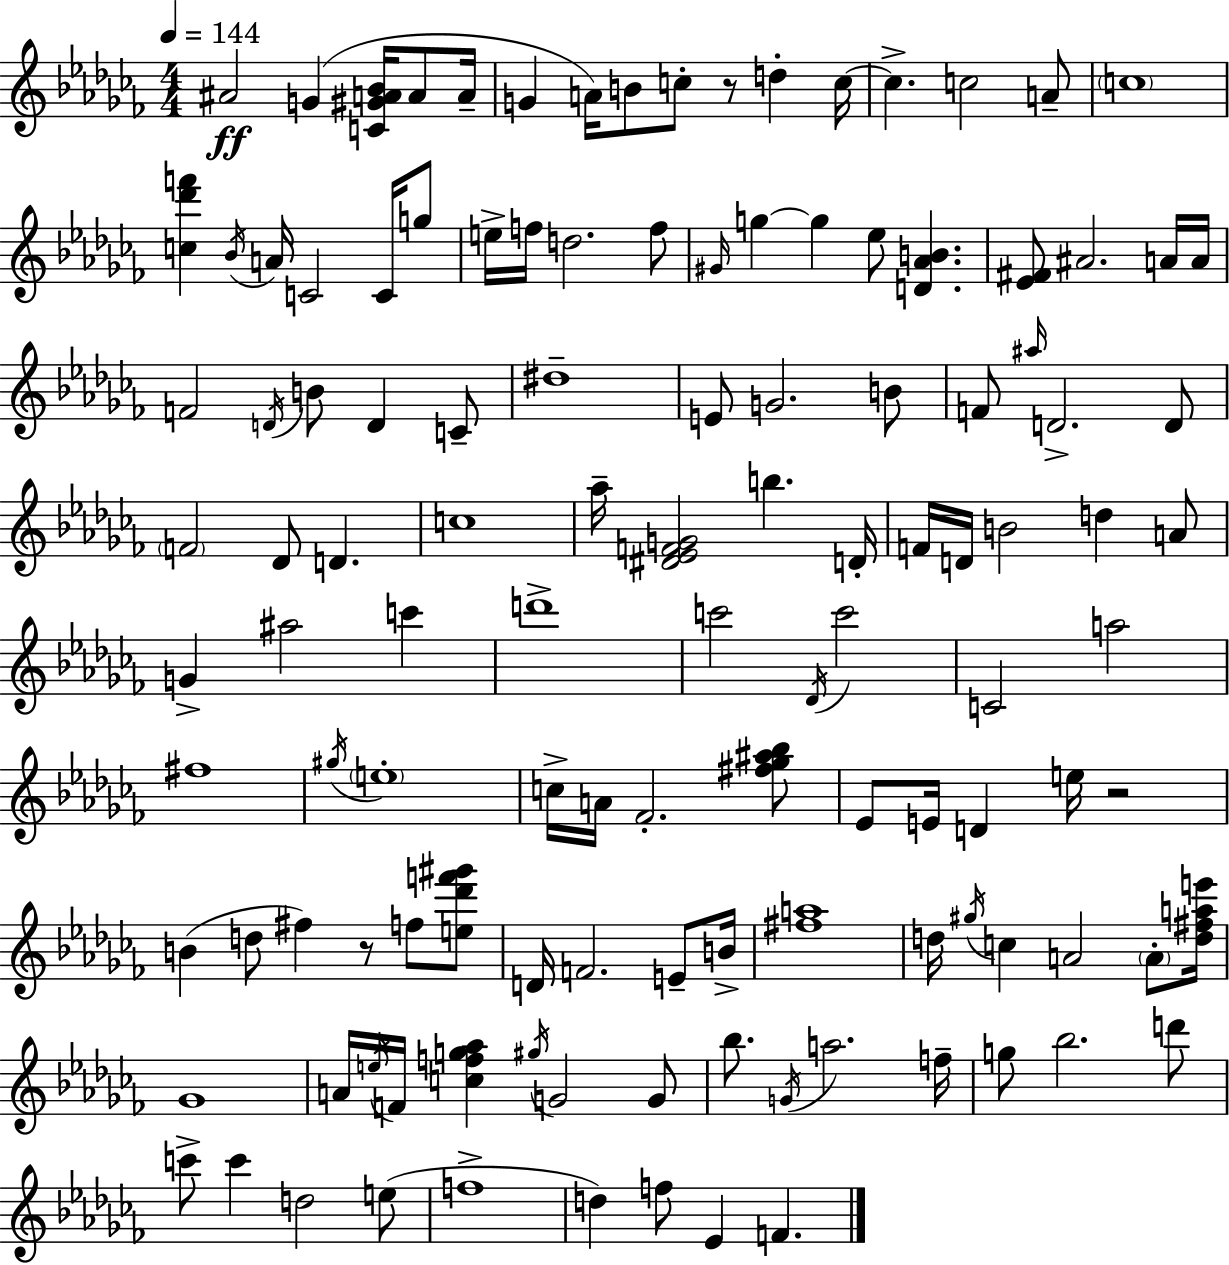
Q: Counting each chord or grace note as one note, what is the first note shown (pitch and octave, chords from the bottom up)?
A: A#4